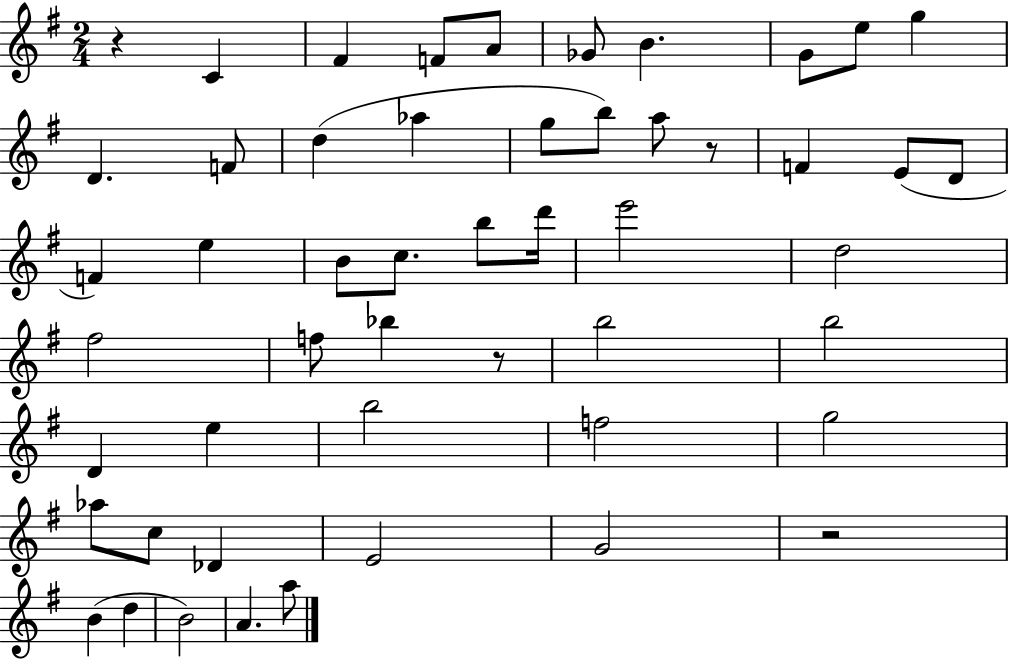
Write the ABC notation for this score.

X:1
T:
M:2/4
L:1/8
K:G
z2 C2 | F2 =F A | _G B3 | G e g2 |
D3 =F | (d2 _a2 | g b) a z | =F2 (E D |
=F2) e2 | B c3/2 b d'/2 | e'4 | d4 |
f4 | =f _b2 z | b4 | b4 |
D2 e2 | b4 | =f4 | g4 |
_a c _D2 | E4 | G4 | z4 |
(B2 d2 | B4) | A3 a |]